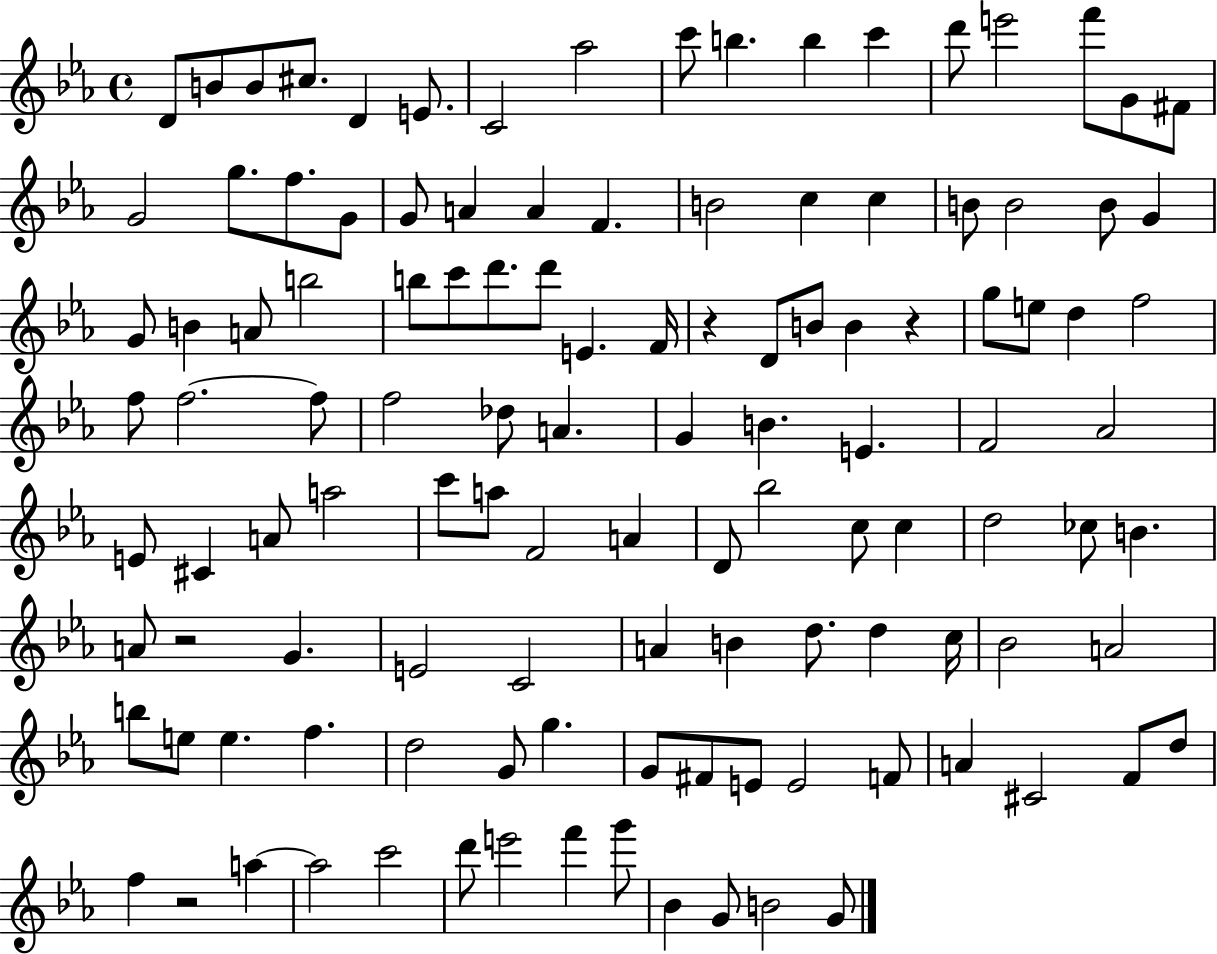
{
  \clef treble
  \time 4/4
  \defaultTimeSignature
  \key ees \major
  d'8 b'8 b'8 cis''8. d'4 e'8. | c'2 aes''2 | c'''8 b''4. b''4 c'''4 | d'''8 e'''2 f'''8 g'8 fis'8 | \break g'2 g''8. f''8. g'8 | g'8 a'4 a'4 f'4. | b'2 c''4 c''4 | b'8 b'2 b'8 g'4 | \break g'8 b'4 a'8 b''2 | b''8 c'''8 d'''8. d'''8 e'4. f'16 | r4 d'8 b'8 b'4 r4 | g''8 e''8 d''4 f''2 | \break f''8 f''2.~ f''8 | f''2 des''8 a'4. | g'4 b'4. e'4. | f'2 aes'2 | \break e'8 cis'4 a'8 a''2 | c'''8 a''8 f'2 a'4 | d'8 bes''2 c''8 c''4 | d''2 ces''8 b'4. | \break a'8 r2 g'4. | e'2 c'2 | a'4 b'4 d''8. d''4 c''16 | bes'2 a'2 | \break b''8 e''8 e''4. f''4. | d''2 g'8 g''4. | g'8 fis'8 e'8 e'2 f'8 | a'4 cis'2 f'8 d''8 | \break f''4 r2 a''4~ | a''2 c'''2 | d'''8 e'''2 f'''4 g'''8 | bes'4 g'8 b'2 g'8 | \break \bar "|."
}